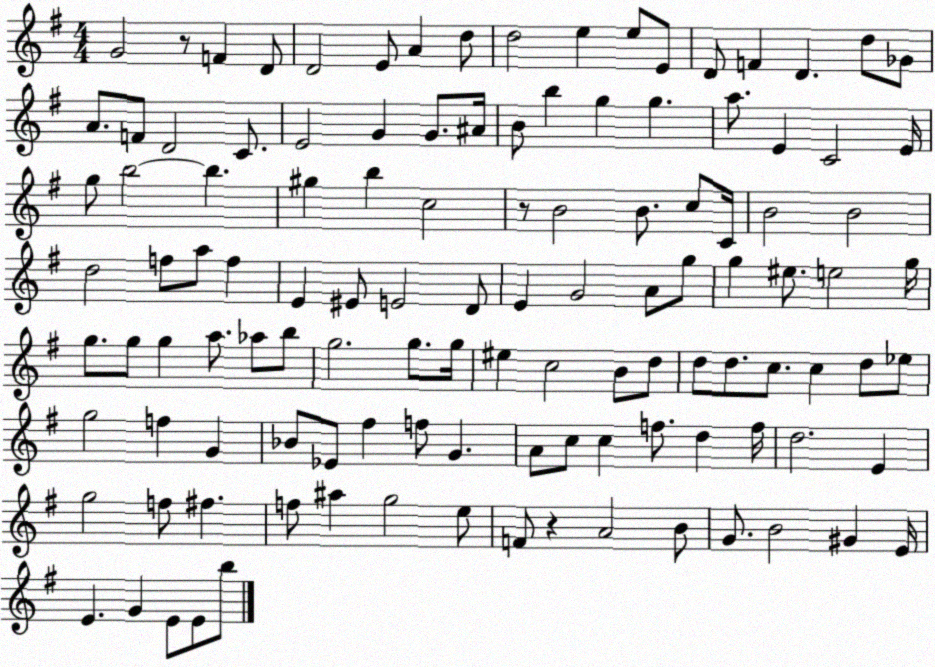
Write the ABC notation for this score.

X:1
T:
M:4/4
L:1/8
K:G
G4 z =F2 D | D4 E A2 d | d4 e2 e E | D =F2 D3 d _G |
A3/2 =F D4 C3/2 | E4 G2 G3/2 ^A/2 | B b2 g2 g3 | a3/2 E2 C4 E/2 |
g b4- b3 | ^g2 b2 c4 | z B4 B3/2 c C/2 | B4 B4 |
d4 =f a =f2 | E2 ^E =E4 D | E2 G4 A g | g2 ^e3/2 =e4 g/2 |
g3/2 g g2 a3/2 _a b | g6 g3/2 g/2 | ^e2 c4 B d | d d3/2 c3/2 c2 d _e |
g4 =f2 G2 | _B _E f2 =f G3 | A c c2 =f3/2 d2 =f/2 | d6 E2 |
g4 =f ^f3 | =f ^a2 g4 e | =F z2 A4 B | G3/2 B4 ^G2 E/2 |
E3 G2 E E b |]